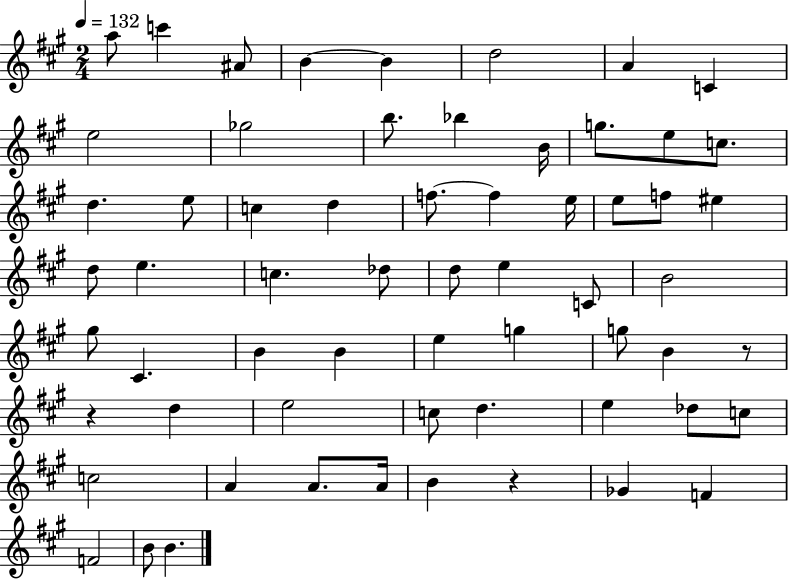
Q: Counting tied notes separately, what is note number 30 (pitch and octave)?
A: Db5